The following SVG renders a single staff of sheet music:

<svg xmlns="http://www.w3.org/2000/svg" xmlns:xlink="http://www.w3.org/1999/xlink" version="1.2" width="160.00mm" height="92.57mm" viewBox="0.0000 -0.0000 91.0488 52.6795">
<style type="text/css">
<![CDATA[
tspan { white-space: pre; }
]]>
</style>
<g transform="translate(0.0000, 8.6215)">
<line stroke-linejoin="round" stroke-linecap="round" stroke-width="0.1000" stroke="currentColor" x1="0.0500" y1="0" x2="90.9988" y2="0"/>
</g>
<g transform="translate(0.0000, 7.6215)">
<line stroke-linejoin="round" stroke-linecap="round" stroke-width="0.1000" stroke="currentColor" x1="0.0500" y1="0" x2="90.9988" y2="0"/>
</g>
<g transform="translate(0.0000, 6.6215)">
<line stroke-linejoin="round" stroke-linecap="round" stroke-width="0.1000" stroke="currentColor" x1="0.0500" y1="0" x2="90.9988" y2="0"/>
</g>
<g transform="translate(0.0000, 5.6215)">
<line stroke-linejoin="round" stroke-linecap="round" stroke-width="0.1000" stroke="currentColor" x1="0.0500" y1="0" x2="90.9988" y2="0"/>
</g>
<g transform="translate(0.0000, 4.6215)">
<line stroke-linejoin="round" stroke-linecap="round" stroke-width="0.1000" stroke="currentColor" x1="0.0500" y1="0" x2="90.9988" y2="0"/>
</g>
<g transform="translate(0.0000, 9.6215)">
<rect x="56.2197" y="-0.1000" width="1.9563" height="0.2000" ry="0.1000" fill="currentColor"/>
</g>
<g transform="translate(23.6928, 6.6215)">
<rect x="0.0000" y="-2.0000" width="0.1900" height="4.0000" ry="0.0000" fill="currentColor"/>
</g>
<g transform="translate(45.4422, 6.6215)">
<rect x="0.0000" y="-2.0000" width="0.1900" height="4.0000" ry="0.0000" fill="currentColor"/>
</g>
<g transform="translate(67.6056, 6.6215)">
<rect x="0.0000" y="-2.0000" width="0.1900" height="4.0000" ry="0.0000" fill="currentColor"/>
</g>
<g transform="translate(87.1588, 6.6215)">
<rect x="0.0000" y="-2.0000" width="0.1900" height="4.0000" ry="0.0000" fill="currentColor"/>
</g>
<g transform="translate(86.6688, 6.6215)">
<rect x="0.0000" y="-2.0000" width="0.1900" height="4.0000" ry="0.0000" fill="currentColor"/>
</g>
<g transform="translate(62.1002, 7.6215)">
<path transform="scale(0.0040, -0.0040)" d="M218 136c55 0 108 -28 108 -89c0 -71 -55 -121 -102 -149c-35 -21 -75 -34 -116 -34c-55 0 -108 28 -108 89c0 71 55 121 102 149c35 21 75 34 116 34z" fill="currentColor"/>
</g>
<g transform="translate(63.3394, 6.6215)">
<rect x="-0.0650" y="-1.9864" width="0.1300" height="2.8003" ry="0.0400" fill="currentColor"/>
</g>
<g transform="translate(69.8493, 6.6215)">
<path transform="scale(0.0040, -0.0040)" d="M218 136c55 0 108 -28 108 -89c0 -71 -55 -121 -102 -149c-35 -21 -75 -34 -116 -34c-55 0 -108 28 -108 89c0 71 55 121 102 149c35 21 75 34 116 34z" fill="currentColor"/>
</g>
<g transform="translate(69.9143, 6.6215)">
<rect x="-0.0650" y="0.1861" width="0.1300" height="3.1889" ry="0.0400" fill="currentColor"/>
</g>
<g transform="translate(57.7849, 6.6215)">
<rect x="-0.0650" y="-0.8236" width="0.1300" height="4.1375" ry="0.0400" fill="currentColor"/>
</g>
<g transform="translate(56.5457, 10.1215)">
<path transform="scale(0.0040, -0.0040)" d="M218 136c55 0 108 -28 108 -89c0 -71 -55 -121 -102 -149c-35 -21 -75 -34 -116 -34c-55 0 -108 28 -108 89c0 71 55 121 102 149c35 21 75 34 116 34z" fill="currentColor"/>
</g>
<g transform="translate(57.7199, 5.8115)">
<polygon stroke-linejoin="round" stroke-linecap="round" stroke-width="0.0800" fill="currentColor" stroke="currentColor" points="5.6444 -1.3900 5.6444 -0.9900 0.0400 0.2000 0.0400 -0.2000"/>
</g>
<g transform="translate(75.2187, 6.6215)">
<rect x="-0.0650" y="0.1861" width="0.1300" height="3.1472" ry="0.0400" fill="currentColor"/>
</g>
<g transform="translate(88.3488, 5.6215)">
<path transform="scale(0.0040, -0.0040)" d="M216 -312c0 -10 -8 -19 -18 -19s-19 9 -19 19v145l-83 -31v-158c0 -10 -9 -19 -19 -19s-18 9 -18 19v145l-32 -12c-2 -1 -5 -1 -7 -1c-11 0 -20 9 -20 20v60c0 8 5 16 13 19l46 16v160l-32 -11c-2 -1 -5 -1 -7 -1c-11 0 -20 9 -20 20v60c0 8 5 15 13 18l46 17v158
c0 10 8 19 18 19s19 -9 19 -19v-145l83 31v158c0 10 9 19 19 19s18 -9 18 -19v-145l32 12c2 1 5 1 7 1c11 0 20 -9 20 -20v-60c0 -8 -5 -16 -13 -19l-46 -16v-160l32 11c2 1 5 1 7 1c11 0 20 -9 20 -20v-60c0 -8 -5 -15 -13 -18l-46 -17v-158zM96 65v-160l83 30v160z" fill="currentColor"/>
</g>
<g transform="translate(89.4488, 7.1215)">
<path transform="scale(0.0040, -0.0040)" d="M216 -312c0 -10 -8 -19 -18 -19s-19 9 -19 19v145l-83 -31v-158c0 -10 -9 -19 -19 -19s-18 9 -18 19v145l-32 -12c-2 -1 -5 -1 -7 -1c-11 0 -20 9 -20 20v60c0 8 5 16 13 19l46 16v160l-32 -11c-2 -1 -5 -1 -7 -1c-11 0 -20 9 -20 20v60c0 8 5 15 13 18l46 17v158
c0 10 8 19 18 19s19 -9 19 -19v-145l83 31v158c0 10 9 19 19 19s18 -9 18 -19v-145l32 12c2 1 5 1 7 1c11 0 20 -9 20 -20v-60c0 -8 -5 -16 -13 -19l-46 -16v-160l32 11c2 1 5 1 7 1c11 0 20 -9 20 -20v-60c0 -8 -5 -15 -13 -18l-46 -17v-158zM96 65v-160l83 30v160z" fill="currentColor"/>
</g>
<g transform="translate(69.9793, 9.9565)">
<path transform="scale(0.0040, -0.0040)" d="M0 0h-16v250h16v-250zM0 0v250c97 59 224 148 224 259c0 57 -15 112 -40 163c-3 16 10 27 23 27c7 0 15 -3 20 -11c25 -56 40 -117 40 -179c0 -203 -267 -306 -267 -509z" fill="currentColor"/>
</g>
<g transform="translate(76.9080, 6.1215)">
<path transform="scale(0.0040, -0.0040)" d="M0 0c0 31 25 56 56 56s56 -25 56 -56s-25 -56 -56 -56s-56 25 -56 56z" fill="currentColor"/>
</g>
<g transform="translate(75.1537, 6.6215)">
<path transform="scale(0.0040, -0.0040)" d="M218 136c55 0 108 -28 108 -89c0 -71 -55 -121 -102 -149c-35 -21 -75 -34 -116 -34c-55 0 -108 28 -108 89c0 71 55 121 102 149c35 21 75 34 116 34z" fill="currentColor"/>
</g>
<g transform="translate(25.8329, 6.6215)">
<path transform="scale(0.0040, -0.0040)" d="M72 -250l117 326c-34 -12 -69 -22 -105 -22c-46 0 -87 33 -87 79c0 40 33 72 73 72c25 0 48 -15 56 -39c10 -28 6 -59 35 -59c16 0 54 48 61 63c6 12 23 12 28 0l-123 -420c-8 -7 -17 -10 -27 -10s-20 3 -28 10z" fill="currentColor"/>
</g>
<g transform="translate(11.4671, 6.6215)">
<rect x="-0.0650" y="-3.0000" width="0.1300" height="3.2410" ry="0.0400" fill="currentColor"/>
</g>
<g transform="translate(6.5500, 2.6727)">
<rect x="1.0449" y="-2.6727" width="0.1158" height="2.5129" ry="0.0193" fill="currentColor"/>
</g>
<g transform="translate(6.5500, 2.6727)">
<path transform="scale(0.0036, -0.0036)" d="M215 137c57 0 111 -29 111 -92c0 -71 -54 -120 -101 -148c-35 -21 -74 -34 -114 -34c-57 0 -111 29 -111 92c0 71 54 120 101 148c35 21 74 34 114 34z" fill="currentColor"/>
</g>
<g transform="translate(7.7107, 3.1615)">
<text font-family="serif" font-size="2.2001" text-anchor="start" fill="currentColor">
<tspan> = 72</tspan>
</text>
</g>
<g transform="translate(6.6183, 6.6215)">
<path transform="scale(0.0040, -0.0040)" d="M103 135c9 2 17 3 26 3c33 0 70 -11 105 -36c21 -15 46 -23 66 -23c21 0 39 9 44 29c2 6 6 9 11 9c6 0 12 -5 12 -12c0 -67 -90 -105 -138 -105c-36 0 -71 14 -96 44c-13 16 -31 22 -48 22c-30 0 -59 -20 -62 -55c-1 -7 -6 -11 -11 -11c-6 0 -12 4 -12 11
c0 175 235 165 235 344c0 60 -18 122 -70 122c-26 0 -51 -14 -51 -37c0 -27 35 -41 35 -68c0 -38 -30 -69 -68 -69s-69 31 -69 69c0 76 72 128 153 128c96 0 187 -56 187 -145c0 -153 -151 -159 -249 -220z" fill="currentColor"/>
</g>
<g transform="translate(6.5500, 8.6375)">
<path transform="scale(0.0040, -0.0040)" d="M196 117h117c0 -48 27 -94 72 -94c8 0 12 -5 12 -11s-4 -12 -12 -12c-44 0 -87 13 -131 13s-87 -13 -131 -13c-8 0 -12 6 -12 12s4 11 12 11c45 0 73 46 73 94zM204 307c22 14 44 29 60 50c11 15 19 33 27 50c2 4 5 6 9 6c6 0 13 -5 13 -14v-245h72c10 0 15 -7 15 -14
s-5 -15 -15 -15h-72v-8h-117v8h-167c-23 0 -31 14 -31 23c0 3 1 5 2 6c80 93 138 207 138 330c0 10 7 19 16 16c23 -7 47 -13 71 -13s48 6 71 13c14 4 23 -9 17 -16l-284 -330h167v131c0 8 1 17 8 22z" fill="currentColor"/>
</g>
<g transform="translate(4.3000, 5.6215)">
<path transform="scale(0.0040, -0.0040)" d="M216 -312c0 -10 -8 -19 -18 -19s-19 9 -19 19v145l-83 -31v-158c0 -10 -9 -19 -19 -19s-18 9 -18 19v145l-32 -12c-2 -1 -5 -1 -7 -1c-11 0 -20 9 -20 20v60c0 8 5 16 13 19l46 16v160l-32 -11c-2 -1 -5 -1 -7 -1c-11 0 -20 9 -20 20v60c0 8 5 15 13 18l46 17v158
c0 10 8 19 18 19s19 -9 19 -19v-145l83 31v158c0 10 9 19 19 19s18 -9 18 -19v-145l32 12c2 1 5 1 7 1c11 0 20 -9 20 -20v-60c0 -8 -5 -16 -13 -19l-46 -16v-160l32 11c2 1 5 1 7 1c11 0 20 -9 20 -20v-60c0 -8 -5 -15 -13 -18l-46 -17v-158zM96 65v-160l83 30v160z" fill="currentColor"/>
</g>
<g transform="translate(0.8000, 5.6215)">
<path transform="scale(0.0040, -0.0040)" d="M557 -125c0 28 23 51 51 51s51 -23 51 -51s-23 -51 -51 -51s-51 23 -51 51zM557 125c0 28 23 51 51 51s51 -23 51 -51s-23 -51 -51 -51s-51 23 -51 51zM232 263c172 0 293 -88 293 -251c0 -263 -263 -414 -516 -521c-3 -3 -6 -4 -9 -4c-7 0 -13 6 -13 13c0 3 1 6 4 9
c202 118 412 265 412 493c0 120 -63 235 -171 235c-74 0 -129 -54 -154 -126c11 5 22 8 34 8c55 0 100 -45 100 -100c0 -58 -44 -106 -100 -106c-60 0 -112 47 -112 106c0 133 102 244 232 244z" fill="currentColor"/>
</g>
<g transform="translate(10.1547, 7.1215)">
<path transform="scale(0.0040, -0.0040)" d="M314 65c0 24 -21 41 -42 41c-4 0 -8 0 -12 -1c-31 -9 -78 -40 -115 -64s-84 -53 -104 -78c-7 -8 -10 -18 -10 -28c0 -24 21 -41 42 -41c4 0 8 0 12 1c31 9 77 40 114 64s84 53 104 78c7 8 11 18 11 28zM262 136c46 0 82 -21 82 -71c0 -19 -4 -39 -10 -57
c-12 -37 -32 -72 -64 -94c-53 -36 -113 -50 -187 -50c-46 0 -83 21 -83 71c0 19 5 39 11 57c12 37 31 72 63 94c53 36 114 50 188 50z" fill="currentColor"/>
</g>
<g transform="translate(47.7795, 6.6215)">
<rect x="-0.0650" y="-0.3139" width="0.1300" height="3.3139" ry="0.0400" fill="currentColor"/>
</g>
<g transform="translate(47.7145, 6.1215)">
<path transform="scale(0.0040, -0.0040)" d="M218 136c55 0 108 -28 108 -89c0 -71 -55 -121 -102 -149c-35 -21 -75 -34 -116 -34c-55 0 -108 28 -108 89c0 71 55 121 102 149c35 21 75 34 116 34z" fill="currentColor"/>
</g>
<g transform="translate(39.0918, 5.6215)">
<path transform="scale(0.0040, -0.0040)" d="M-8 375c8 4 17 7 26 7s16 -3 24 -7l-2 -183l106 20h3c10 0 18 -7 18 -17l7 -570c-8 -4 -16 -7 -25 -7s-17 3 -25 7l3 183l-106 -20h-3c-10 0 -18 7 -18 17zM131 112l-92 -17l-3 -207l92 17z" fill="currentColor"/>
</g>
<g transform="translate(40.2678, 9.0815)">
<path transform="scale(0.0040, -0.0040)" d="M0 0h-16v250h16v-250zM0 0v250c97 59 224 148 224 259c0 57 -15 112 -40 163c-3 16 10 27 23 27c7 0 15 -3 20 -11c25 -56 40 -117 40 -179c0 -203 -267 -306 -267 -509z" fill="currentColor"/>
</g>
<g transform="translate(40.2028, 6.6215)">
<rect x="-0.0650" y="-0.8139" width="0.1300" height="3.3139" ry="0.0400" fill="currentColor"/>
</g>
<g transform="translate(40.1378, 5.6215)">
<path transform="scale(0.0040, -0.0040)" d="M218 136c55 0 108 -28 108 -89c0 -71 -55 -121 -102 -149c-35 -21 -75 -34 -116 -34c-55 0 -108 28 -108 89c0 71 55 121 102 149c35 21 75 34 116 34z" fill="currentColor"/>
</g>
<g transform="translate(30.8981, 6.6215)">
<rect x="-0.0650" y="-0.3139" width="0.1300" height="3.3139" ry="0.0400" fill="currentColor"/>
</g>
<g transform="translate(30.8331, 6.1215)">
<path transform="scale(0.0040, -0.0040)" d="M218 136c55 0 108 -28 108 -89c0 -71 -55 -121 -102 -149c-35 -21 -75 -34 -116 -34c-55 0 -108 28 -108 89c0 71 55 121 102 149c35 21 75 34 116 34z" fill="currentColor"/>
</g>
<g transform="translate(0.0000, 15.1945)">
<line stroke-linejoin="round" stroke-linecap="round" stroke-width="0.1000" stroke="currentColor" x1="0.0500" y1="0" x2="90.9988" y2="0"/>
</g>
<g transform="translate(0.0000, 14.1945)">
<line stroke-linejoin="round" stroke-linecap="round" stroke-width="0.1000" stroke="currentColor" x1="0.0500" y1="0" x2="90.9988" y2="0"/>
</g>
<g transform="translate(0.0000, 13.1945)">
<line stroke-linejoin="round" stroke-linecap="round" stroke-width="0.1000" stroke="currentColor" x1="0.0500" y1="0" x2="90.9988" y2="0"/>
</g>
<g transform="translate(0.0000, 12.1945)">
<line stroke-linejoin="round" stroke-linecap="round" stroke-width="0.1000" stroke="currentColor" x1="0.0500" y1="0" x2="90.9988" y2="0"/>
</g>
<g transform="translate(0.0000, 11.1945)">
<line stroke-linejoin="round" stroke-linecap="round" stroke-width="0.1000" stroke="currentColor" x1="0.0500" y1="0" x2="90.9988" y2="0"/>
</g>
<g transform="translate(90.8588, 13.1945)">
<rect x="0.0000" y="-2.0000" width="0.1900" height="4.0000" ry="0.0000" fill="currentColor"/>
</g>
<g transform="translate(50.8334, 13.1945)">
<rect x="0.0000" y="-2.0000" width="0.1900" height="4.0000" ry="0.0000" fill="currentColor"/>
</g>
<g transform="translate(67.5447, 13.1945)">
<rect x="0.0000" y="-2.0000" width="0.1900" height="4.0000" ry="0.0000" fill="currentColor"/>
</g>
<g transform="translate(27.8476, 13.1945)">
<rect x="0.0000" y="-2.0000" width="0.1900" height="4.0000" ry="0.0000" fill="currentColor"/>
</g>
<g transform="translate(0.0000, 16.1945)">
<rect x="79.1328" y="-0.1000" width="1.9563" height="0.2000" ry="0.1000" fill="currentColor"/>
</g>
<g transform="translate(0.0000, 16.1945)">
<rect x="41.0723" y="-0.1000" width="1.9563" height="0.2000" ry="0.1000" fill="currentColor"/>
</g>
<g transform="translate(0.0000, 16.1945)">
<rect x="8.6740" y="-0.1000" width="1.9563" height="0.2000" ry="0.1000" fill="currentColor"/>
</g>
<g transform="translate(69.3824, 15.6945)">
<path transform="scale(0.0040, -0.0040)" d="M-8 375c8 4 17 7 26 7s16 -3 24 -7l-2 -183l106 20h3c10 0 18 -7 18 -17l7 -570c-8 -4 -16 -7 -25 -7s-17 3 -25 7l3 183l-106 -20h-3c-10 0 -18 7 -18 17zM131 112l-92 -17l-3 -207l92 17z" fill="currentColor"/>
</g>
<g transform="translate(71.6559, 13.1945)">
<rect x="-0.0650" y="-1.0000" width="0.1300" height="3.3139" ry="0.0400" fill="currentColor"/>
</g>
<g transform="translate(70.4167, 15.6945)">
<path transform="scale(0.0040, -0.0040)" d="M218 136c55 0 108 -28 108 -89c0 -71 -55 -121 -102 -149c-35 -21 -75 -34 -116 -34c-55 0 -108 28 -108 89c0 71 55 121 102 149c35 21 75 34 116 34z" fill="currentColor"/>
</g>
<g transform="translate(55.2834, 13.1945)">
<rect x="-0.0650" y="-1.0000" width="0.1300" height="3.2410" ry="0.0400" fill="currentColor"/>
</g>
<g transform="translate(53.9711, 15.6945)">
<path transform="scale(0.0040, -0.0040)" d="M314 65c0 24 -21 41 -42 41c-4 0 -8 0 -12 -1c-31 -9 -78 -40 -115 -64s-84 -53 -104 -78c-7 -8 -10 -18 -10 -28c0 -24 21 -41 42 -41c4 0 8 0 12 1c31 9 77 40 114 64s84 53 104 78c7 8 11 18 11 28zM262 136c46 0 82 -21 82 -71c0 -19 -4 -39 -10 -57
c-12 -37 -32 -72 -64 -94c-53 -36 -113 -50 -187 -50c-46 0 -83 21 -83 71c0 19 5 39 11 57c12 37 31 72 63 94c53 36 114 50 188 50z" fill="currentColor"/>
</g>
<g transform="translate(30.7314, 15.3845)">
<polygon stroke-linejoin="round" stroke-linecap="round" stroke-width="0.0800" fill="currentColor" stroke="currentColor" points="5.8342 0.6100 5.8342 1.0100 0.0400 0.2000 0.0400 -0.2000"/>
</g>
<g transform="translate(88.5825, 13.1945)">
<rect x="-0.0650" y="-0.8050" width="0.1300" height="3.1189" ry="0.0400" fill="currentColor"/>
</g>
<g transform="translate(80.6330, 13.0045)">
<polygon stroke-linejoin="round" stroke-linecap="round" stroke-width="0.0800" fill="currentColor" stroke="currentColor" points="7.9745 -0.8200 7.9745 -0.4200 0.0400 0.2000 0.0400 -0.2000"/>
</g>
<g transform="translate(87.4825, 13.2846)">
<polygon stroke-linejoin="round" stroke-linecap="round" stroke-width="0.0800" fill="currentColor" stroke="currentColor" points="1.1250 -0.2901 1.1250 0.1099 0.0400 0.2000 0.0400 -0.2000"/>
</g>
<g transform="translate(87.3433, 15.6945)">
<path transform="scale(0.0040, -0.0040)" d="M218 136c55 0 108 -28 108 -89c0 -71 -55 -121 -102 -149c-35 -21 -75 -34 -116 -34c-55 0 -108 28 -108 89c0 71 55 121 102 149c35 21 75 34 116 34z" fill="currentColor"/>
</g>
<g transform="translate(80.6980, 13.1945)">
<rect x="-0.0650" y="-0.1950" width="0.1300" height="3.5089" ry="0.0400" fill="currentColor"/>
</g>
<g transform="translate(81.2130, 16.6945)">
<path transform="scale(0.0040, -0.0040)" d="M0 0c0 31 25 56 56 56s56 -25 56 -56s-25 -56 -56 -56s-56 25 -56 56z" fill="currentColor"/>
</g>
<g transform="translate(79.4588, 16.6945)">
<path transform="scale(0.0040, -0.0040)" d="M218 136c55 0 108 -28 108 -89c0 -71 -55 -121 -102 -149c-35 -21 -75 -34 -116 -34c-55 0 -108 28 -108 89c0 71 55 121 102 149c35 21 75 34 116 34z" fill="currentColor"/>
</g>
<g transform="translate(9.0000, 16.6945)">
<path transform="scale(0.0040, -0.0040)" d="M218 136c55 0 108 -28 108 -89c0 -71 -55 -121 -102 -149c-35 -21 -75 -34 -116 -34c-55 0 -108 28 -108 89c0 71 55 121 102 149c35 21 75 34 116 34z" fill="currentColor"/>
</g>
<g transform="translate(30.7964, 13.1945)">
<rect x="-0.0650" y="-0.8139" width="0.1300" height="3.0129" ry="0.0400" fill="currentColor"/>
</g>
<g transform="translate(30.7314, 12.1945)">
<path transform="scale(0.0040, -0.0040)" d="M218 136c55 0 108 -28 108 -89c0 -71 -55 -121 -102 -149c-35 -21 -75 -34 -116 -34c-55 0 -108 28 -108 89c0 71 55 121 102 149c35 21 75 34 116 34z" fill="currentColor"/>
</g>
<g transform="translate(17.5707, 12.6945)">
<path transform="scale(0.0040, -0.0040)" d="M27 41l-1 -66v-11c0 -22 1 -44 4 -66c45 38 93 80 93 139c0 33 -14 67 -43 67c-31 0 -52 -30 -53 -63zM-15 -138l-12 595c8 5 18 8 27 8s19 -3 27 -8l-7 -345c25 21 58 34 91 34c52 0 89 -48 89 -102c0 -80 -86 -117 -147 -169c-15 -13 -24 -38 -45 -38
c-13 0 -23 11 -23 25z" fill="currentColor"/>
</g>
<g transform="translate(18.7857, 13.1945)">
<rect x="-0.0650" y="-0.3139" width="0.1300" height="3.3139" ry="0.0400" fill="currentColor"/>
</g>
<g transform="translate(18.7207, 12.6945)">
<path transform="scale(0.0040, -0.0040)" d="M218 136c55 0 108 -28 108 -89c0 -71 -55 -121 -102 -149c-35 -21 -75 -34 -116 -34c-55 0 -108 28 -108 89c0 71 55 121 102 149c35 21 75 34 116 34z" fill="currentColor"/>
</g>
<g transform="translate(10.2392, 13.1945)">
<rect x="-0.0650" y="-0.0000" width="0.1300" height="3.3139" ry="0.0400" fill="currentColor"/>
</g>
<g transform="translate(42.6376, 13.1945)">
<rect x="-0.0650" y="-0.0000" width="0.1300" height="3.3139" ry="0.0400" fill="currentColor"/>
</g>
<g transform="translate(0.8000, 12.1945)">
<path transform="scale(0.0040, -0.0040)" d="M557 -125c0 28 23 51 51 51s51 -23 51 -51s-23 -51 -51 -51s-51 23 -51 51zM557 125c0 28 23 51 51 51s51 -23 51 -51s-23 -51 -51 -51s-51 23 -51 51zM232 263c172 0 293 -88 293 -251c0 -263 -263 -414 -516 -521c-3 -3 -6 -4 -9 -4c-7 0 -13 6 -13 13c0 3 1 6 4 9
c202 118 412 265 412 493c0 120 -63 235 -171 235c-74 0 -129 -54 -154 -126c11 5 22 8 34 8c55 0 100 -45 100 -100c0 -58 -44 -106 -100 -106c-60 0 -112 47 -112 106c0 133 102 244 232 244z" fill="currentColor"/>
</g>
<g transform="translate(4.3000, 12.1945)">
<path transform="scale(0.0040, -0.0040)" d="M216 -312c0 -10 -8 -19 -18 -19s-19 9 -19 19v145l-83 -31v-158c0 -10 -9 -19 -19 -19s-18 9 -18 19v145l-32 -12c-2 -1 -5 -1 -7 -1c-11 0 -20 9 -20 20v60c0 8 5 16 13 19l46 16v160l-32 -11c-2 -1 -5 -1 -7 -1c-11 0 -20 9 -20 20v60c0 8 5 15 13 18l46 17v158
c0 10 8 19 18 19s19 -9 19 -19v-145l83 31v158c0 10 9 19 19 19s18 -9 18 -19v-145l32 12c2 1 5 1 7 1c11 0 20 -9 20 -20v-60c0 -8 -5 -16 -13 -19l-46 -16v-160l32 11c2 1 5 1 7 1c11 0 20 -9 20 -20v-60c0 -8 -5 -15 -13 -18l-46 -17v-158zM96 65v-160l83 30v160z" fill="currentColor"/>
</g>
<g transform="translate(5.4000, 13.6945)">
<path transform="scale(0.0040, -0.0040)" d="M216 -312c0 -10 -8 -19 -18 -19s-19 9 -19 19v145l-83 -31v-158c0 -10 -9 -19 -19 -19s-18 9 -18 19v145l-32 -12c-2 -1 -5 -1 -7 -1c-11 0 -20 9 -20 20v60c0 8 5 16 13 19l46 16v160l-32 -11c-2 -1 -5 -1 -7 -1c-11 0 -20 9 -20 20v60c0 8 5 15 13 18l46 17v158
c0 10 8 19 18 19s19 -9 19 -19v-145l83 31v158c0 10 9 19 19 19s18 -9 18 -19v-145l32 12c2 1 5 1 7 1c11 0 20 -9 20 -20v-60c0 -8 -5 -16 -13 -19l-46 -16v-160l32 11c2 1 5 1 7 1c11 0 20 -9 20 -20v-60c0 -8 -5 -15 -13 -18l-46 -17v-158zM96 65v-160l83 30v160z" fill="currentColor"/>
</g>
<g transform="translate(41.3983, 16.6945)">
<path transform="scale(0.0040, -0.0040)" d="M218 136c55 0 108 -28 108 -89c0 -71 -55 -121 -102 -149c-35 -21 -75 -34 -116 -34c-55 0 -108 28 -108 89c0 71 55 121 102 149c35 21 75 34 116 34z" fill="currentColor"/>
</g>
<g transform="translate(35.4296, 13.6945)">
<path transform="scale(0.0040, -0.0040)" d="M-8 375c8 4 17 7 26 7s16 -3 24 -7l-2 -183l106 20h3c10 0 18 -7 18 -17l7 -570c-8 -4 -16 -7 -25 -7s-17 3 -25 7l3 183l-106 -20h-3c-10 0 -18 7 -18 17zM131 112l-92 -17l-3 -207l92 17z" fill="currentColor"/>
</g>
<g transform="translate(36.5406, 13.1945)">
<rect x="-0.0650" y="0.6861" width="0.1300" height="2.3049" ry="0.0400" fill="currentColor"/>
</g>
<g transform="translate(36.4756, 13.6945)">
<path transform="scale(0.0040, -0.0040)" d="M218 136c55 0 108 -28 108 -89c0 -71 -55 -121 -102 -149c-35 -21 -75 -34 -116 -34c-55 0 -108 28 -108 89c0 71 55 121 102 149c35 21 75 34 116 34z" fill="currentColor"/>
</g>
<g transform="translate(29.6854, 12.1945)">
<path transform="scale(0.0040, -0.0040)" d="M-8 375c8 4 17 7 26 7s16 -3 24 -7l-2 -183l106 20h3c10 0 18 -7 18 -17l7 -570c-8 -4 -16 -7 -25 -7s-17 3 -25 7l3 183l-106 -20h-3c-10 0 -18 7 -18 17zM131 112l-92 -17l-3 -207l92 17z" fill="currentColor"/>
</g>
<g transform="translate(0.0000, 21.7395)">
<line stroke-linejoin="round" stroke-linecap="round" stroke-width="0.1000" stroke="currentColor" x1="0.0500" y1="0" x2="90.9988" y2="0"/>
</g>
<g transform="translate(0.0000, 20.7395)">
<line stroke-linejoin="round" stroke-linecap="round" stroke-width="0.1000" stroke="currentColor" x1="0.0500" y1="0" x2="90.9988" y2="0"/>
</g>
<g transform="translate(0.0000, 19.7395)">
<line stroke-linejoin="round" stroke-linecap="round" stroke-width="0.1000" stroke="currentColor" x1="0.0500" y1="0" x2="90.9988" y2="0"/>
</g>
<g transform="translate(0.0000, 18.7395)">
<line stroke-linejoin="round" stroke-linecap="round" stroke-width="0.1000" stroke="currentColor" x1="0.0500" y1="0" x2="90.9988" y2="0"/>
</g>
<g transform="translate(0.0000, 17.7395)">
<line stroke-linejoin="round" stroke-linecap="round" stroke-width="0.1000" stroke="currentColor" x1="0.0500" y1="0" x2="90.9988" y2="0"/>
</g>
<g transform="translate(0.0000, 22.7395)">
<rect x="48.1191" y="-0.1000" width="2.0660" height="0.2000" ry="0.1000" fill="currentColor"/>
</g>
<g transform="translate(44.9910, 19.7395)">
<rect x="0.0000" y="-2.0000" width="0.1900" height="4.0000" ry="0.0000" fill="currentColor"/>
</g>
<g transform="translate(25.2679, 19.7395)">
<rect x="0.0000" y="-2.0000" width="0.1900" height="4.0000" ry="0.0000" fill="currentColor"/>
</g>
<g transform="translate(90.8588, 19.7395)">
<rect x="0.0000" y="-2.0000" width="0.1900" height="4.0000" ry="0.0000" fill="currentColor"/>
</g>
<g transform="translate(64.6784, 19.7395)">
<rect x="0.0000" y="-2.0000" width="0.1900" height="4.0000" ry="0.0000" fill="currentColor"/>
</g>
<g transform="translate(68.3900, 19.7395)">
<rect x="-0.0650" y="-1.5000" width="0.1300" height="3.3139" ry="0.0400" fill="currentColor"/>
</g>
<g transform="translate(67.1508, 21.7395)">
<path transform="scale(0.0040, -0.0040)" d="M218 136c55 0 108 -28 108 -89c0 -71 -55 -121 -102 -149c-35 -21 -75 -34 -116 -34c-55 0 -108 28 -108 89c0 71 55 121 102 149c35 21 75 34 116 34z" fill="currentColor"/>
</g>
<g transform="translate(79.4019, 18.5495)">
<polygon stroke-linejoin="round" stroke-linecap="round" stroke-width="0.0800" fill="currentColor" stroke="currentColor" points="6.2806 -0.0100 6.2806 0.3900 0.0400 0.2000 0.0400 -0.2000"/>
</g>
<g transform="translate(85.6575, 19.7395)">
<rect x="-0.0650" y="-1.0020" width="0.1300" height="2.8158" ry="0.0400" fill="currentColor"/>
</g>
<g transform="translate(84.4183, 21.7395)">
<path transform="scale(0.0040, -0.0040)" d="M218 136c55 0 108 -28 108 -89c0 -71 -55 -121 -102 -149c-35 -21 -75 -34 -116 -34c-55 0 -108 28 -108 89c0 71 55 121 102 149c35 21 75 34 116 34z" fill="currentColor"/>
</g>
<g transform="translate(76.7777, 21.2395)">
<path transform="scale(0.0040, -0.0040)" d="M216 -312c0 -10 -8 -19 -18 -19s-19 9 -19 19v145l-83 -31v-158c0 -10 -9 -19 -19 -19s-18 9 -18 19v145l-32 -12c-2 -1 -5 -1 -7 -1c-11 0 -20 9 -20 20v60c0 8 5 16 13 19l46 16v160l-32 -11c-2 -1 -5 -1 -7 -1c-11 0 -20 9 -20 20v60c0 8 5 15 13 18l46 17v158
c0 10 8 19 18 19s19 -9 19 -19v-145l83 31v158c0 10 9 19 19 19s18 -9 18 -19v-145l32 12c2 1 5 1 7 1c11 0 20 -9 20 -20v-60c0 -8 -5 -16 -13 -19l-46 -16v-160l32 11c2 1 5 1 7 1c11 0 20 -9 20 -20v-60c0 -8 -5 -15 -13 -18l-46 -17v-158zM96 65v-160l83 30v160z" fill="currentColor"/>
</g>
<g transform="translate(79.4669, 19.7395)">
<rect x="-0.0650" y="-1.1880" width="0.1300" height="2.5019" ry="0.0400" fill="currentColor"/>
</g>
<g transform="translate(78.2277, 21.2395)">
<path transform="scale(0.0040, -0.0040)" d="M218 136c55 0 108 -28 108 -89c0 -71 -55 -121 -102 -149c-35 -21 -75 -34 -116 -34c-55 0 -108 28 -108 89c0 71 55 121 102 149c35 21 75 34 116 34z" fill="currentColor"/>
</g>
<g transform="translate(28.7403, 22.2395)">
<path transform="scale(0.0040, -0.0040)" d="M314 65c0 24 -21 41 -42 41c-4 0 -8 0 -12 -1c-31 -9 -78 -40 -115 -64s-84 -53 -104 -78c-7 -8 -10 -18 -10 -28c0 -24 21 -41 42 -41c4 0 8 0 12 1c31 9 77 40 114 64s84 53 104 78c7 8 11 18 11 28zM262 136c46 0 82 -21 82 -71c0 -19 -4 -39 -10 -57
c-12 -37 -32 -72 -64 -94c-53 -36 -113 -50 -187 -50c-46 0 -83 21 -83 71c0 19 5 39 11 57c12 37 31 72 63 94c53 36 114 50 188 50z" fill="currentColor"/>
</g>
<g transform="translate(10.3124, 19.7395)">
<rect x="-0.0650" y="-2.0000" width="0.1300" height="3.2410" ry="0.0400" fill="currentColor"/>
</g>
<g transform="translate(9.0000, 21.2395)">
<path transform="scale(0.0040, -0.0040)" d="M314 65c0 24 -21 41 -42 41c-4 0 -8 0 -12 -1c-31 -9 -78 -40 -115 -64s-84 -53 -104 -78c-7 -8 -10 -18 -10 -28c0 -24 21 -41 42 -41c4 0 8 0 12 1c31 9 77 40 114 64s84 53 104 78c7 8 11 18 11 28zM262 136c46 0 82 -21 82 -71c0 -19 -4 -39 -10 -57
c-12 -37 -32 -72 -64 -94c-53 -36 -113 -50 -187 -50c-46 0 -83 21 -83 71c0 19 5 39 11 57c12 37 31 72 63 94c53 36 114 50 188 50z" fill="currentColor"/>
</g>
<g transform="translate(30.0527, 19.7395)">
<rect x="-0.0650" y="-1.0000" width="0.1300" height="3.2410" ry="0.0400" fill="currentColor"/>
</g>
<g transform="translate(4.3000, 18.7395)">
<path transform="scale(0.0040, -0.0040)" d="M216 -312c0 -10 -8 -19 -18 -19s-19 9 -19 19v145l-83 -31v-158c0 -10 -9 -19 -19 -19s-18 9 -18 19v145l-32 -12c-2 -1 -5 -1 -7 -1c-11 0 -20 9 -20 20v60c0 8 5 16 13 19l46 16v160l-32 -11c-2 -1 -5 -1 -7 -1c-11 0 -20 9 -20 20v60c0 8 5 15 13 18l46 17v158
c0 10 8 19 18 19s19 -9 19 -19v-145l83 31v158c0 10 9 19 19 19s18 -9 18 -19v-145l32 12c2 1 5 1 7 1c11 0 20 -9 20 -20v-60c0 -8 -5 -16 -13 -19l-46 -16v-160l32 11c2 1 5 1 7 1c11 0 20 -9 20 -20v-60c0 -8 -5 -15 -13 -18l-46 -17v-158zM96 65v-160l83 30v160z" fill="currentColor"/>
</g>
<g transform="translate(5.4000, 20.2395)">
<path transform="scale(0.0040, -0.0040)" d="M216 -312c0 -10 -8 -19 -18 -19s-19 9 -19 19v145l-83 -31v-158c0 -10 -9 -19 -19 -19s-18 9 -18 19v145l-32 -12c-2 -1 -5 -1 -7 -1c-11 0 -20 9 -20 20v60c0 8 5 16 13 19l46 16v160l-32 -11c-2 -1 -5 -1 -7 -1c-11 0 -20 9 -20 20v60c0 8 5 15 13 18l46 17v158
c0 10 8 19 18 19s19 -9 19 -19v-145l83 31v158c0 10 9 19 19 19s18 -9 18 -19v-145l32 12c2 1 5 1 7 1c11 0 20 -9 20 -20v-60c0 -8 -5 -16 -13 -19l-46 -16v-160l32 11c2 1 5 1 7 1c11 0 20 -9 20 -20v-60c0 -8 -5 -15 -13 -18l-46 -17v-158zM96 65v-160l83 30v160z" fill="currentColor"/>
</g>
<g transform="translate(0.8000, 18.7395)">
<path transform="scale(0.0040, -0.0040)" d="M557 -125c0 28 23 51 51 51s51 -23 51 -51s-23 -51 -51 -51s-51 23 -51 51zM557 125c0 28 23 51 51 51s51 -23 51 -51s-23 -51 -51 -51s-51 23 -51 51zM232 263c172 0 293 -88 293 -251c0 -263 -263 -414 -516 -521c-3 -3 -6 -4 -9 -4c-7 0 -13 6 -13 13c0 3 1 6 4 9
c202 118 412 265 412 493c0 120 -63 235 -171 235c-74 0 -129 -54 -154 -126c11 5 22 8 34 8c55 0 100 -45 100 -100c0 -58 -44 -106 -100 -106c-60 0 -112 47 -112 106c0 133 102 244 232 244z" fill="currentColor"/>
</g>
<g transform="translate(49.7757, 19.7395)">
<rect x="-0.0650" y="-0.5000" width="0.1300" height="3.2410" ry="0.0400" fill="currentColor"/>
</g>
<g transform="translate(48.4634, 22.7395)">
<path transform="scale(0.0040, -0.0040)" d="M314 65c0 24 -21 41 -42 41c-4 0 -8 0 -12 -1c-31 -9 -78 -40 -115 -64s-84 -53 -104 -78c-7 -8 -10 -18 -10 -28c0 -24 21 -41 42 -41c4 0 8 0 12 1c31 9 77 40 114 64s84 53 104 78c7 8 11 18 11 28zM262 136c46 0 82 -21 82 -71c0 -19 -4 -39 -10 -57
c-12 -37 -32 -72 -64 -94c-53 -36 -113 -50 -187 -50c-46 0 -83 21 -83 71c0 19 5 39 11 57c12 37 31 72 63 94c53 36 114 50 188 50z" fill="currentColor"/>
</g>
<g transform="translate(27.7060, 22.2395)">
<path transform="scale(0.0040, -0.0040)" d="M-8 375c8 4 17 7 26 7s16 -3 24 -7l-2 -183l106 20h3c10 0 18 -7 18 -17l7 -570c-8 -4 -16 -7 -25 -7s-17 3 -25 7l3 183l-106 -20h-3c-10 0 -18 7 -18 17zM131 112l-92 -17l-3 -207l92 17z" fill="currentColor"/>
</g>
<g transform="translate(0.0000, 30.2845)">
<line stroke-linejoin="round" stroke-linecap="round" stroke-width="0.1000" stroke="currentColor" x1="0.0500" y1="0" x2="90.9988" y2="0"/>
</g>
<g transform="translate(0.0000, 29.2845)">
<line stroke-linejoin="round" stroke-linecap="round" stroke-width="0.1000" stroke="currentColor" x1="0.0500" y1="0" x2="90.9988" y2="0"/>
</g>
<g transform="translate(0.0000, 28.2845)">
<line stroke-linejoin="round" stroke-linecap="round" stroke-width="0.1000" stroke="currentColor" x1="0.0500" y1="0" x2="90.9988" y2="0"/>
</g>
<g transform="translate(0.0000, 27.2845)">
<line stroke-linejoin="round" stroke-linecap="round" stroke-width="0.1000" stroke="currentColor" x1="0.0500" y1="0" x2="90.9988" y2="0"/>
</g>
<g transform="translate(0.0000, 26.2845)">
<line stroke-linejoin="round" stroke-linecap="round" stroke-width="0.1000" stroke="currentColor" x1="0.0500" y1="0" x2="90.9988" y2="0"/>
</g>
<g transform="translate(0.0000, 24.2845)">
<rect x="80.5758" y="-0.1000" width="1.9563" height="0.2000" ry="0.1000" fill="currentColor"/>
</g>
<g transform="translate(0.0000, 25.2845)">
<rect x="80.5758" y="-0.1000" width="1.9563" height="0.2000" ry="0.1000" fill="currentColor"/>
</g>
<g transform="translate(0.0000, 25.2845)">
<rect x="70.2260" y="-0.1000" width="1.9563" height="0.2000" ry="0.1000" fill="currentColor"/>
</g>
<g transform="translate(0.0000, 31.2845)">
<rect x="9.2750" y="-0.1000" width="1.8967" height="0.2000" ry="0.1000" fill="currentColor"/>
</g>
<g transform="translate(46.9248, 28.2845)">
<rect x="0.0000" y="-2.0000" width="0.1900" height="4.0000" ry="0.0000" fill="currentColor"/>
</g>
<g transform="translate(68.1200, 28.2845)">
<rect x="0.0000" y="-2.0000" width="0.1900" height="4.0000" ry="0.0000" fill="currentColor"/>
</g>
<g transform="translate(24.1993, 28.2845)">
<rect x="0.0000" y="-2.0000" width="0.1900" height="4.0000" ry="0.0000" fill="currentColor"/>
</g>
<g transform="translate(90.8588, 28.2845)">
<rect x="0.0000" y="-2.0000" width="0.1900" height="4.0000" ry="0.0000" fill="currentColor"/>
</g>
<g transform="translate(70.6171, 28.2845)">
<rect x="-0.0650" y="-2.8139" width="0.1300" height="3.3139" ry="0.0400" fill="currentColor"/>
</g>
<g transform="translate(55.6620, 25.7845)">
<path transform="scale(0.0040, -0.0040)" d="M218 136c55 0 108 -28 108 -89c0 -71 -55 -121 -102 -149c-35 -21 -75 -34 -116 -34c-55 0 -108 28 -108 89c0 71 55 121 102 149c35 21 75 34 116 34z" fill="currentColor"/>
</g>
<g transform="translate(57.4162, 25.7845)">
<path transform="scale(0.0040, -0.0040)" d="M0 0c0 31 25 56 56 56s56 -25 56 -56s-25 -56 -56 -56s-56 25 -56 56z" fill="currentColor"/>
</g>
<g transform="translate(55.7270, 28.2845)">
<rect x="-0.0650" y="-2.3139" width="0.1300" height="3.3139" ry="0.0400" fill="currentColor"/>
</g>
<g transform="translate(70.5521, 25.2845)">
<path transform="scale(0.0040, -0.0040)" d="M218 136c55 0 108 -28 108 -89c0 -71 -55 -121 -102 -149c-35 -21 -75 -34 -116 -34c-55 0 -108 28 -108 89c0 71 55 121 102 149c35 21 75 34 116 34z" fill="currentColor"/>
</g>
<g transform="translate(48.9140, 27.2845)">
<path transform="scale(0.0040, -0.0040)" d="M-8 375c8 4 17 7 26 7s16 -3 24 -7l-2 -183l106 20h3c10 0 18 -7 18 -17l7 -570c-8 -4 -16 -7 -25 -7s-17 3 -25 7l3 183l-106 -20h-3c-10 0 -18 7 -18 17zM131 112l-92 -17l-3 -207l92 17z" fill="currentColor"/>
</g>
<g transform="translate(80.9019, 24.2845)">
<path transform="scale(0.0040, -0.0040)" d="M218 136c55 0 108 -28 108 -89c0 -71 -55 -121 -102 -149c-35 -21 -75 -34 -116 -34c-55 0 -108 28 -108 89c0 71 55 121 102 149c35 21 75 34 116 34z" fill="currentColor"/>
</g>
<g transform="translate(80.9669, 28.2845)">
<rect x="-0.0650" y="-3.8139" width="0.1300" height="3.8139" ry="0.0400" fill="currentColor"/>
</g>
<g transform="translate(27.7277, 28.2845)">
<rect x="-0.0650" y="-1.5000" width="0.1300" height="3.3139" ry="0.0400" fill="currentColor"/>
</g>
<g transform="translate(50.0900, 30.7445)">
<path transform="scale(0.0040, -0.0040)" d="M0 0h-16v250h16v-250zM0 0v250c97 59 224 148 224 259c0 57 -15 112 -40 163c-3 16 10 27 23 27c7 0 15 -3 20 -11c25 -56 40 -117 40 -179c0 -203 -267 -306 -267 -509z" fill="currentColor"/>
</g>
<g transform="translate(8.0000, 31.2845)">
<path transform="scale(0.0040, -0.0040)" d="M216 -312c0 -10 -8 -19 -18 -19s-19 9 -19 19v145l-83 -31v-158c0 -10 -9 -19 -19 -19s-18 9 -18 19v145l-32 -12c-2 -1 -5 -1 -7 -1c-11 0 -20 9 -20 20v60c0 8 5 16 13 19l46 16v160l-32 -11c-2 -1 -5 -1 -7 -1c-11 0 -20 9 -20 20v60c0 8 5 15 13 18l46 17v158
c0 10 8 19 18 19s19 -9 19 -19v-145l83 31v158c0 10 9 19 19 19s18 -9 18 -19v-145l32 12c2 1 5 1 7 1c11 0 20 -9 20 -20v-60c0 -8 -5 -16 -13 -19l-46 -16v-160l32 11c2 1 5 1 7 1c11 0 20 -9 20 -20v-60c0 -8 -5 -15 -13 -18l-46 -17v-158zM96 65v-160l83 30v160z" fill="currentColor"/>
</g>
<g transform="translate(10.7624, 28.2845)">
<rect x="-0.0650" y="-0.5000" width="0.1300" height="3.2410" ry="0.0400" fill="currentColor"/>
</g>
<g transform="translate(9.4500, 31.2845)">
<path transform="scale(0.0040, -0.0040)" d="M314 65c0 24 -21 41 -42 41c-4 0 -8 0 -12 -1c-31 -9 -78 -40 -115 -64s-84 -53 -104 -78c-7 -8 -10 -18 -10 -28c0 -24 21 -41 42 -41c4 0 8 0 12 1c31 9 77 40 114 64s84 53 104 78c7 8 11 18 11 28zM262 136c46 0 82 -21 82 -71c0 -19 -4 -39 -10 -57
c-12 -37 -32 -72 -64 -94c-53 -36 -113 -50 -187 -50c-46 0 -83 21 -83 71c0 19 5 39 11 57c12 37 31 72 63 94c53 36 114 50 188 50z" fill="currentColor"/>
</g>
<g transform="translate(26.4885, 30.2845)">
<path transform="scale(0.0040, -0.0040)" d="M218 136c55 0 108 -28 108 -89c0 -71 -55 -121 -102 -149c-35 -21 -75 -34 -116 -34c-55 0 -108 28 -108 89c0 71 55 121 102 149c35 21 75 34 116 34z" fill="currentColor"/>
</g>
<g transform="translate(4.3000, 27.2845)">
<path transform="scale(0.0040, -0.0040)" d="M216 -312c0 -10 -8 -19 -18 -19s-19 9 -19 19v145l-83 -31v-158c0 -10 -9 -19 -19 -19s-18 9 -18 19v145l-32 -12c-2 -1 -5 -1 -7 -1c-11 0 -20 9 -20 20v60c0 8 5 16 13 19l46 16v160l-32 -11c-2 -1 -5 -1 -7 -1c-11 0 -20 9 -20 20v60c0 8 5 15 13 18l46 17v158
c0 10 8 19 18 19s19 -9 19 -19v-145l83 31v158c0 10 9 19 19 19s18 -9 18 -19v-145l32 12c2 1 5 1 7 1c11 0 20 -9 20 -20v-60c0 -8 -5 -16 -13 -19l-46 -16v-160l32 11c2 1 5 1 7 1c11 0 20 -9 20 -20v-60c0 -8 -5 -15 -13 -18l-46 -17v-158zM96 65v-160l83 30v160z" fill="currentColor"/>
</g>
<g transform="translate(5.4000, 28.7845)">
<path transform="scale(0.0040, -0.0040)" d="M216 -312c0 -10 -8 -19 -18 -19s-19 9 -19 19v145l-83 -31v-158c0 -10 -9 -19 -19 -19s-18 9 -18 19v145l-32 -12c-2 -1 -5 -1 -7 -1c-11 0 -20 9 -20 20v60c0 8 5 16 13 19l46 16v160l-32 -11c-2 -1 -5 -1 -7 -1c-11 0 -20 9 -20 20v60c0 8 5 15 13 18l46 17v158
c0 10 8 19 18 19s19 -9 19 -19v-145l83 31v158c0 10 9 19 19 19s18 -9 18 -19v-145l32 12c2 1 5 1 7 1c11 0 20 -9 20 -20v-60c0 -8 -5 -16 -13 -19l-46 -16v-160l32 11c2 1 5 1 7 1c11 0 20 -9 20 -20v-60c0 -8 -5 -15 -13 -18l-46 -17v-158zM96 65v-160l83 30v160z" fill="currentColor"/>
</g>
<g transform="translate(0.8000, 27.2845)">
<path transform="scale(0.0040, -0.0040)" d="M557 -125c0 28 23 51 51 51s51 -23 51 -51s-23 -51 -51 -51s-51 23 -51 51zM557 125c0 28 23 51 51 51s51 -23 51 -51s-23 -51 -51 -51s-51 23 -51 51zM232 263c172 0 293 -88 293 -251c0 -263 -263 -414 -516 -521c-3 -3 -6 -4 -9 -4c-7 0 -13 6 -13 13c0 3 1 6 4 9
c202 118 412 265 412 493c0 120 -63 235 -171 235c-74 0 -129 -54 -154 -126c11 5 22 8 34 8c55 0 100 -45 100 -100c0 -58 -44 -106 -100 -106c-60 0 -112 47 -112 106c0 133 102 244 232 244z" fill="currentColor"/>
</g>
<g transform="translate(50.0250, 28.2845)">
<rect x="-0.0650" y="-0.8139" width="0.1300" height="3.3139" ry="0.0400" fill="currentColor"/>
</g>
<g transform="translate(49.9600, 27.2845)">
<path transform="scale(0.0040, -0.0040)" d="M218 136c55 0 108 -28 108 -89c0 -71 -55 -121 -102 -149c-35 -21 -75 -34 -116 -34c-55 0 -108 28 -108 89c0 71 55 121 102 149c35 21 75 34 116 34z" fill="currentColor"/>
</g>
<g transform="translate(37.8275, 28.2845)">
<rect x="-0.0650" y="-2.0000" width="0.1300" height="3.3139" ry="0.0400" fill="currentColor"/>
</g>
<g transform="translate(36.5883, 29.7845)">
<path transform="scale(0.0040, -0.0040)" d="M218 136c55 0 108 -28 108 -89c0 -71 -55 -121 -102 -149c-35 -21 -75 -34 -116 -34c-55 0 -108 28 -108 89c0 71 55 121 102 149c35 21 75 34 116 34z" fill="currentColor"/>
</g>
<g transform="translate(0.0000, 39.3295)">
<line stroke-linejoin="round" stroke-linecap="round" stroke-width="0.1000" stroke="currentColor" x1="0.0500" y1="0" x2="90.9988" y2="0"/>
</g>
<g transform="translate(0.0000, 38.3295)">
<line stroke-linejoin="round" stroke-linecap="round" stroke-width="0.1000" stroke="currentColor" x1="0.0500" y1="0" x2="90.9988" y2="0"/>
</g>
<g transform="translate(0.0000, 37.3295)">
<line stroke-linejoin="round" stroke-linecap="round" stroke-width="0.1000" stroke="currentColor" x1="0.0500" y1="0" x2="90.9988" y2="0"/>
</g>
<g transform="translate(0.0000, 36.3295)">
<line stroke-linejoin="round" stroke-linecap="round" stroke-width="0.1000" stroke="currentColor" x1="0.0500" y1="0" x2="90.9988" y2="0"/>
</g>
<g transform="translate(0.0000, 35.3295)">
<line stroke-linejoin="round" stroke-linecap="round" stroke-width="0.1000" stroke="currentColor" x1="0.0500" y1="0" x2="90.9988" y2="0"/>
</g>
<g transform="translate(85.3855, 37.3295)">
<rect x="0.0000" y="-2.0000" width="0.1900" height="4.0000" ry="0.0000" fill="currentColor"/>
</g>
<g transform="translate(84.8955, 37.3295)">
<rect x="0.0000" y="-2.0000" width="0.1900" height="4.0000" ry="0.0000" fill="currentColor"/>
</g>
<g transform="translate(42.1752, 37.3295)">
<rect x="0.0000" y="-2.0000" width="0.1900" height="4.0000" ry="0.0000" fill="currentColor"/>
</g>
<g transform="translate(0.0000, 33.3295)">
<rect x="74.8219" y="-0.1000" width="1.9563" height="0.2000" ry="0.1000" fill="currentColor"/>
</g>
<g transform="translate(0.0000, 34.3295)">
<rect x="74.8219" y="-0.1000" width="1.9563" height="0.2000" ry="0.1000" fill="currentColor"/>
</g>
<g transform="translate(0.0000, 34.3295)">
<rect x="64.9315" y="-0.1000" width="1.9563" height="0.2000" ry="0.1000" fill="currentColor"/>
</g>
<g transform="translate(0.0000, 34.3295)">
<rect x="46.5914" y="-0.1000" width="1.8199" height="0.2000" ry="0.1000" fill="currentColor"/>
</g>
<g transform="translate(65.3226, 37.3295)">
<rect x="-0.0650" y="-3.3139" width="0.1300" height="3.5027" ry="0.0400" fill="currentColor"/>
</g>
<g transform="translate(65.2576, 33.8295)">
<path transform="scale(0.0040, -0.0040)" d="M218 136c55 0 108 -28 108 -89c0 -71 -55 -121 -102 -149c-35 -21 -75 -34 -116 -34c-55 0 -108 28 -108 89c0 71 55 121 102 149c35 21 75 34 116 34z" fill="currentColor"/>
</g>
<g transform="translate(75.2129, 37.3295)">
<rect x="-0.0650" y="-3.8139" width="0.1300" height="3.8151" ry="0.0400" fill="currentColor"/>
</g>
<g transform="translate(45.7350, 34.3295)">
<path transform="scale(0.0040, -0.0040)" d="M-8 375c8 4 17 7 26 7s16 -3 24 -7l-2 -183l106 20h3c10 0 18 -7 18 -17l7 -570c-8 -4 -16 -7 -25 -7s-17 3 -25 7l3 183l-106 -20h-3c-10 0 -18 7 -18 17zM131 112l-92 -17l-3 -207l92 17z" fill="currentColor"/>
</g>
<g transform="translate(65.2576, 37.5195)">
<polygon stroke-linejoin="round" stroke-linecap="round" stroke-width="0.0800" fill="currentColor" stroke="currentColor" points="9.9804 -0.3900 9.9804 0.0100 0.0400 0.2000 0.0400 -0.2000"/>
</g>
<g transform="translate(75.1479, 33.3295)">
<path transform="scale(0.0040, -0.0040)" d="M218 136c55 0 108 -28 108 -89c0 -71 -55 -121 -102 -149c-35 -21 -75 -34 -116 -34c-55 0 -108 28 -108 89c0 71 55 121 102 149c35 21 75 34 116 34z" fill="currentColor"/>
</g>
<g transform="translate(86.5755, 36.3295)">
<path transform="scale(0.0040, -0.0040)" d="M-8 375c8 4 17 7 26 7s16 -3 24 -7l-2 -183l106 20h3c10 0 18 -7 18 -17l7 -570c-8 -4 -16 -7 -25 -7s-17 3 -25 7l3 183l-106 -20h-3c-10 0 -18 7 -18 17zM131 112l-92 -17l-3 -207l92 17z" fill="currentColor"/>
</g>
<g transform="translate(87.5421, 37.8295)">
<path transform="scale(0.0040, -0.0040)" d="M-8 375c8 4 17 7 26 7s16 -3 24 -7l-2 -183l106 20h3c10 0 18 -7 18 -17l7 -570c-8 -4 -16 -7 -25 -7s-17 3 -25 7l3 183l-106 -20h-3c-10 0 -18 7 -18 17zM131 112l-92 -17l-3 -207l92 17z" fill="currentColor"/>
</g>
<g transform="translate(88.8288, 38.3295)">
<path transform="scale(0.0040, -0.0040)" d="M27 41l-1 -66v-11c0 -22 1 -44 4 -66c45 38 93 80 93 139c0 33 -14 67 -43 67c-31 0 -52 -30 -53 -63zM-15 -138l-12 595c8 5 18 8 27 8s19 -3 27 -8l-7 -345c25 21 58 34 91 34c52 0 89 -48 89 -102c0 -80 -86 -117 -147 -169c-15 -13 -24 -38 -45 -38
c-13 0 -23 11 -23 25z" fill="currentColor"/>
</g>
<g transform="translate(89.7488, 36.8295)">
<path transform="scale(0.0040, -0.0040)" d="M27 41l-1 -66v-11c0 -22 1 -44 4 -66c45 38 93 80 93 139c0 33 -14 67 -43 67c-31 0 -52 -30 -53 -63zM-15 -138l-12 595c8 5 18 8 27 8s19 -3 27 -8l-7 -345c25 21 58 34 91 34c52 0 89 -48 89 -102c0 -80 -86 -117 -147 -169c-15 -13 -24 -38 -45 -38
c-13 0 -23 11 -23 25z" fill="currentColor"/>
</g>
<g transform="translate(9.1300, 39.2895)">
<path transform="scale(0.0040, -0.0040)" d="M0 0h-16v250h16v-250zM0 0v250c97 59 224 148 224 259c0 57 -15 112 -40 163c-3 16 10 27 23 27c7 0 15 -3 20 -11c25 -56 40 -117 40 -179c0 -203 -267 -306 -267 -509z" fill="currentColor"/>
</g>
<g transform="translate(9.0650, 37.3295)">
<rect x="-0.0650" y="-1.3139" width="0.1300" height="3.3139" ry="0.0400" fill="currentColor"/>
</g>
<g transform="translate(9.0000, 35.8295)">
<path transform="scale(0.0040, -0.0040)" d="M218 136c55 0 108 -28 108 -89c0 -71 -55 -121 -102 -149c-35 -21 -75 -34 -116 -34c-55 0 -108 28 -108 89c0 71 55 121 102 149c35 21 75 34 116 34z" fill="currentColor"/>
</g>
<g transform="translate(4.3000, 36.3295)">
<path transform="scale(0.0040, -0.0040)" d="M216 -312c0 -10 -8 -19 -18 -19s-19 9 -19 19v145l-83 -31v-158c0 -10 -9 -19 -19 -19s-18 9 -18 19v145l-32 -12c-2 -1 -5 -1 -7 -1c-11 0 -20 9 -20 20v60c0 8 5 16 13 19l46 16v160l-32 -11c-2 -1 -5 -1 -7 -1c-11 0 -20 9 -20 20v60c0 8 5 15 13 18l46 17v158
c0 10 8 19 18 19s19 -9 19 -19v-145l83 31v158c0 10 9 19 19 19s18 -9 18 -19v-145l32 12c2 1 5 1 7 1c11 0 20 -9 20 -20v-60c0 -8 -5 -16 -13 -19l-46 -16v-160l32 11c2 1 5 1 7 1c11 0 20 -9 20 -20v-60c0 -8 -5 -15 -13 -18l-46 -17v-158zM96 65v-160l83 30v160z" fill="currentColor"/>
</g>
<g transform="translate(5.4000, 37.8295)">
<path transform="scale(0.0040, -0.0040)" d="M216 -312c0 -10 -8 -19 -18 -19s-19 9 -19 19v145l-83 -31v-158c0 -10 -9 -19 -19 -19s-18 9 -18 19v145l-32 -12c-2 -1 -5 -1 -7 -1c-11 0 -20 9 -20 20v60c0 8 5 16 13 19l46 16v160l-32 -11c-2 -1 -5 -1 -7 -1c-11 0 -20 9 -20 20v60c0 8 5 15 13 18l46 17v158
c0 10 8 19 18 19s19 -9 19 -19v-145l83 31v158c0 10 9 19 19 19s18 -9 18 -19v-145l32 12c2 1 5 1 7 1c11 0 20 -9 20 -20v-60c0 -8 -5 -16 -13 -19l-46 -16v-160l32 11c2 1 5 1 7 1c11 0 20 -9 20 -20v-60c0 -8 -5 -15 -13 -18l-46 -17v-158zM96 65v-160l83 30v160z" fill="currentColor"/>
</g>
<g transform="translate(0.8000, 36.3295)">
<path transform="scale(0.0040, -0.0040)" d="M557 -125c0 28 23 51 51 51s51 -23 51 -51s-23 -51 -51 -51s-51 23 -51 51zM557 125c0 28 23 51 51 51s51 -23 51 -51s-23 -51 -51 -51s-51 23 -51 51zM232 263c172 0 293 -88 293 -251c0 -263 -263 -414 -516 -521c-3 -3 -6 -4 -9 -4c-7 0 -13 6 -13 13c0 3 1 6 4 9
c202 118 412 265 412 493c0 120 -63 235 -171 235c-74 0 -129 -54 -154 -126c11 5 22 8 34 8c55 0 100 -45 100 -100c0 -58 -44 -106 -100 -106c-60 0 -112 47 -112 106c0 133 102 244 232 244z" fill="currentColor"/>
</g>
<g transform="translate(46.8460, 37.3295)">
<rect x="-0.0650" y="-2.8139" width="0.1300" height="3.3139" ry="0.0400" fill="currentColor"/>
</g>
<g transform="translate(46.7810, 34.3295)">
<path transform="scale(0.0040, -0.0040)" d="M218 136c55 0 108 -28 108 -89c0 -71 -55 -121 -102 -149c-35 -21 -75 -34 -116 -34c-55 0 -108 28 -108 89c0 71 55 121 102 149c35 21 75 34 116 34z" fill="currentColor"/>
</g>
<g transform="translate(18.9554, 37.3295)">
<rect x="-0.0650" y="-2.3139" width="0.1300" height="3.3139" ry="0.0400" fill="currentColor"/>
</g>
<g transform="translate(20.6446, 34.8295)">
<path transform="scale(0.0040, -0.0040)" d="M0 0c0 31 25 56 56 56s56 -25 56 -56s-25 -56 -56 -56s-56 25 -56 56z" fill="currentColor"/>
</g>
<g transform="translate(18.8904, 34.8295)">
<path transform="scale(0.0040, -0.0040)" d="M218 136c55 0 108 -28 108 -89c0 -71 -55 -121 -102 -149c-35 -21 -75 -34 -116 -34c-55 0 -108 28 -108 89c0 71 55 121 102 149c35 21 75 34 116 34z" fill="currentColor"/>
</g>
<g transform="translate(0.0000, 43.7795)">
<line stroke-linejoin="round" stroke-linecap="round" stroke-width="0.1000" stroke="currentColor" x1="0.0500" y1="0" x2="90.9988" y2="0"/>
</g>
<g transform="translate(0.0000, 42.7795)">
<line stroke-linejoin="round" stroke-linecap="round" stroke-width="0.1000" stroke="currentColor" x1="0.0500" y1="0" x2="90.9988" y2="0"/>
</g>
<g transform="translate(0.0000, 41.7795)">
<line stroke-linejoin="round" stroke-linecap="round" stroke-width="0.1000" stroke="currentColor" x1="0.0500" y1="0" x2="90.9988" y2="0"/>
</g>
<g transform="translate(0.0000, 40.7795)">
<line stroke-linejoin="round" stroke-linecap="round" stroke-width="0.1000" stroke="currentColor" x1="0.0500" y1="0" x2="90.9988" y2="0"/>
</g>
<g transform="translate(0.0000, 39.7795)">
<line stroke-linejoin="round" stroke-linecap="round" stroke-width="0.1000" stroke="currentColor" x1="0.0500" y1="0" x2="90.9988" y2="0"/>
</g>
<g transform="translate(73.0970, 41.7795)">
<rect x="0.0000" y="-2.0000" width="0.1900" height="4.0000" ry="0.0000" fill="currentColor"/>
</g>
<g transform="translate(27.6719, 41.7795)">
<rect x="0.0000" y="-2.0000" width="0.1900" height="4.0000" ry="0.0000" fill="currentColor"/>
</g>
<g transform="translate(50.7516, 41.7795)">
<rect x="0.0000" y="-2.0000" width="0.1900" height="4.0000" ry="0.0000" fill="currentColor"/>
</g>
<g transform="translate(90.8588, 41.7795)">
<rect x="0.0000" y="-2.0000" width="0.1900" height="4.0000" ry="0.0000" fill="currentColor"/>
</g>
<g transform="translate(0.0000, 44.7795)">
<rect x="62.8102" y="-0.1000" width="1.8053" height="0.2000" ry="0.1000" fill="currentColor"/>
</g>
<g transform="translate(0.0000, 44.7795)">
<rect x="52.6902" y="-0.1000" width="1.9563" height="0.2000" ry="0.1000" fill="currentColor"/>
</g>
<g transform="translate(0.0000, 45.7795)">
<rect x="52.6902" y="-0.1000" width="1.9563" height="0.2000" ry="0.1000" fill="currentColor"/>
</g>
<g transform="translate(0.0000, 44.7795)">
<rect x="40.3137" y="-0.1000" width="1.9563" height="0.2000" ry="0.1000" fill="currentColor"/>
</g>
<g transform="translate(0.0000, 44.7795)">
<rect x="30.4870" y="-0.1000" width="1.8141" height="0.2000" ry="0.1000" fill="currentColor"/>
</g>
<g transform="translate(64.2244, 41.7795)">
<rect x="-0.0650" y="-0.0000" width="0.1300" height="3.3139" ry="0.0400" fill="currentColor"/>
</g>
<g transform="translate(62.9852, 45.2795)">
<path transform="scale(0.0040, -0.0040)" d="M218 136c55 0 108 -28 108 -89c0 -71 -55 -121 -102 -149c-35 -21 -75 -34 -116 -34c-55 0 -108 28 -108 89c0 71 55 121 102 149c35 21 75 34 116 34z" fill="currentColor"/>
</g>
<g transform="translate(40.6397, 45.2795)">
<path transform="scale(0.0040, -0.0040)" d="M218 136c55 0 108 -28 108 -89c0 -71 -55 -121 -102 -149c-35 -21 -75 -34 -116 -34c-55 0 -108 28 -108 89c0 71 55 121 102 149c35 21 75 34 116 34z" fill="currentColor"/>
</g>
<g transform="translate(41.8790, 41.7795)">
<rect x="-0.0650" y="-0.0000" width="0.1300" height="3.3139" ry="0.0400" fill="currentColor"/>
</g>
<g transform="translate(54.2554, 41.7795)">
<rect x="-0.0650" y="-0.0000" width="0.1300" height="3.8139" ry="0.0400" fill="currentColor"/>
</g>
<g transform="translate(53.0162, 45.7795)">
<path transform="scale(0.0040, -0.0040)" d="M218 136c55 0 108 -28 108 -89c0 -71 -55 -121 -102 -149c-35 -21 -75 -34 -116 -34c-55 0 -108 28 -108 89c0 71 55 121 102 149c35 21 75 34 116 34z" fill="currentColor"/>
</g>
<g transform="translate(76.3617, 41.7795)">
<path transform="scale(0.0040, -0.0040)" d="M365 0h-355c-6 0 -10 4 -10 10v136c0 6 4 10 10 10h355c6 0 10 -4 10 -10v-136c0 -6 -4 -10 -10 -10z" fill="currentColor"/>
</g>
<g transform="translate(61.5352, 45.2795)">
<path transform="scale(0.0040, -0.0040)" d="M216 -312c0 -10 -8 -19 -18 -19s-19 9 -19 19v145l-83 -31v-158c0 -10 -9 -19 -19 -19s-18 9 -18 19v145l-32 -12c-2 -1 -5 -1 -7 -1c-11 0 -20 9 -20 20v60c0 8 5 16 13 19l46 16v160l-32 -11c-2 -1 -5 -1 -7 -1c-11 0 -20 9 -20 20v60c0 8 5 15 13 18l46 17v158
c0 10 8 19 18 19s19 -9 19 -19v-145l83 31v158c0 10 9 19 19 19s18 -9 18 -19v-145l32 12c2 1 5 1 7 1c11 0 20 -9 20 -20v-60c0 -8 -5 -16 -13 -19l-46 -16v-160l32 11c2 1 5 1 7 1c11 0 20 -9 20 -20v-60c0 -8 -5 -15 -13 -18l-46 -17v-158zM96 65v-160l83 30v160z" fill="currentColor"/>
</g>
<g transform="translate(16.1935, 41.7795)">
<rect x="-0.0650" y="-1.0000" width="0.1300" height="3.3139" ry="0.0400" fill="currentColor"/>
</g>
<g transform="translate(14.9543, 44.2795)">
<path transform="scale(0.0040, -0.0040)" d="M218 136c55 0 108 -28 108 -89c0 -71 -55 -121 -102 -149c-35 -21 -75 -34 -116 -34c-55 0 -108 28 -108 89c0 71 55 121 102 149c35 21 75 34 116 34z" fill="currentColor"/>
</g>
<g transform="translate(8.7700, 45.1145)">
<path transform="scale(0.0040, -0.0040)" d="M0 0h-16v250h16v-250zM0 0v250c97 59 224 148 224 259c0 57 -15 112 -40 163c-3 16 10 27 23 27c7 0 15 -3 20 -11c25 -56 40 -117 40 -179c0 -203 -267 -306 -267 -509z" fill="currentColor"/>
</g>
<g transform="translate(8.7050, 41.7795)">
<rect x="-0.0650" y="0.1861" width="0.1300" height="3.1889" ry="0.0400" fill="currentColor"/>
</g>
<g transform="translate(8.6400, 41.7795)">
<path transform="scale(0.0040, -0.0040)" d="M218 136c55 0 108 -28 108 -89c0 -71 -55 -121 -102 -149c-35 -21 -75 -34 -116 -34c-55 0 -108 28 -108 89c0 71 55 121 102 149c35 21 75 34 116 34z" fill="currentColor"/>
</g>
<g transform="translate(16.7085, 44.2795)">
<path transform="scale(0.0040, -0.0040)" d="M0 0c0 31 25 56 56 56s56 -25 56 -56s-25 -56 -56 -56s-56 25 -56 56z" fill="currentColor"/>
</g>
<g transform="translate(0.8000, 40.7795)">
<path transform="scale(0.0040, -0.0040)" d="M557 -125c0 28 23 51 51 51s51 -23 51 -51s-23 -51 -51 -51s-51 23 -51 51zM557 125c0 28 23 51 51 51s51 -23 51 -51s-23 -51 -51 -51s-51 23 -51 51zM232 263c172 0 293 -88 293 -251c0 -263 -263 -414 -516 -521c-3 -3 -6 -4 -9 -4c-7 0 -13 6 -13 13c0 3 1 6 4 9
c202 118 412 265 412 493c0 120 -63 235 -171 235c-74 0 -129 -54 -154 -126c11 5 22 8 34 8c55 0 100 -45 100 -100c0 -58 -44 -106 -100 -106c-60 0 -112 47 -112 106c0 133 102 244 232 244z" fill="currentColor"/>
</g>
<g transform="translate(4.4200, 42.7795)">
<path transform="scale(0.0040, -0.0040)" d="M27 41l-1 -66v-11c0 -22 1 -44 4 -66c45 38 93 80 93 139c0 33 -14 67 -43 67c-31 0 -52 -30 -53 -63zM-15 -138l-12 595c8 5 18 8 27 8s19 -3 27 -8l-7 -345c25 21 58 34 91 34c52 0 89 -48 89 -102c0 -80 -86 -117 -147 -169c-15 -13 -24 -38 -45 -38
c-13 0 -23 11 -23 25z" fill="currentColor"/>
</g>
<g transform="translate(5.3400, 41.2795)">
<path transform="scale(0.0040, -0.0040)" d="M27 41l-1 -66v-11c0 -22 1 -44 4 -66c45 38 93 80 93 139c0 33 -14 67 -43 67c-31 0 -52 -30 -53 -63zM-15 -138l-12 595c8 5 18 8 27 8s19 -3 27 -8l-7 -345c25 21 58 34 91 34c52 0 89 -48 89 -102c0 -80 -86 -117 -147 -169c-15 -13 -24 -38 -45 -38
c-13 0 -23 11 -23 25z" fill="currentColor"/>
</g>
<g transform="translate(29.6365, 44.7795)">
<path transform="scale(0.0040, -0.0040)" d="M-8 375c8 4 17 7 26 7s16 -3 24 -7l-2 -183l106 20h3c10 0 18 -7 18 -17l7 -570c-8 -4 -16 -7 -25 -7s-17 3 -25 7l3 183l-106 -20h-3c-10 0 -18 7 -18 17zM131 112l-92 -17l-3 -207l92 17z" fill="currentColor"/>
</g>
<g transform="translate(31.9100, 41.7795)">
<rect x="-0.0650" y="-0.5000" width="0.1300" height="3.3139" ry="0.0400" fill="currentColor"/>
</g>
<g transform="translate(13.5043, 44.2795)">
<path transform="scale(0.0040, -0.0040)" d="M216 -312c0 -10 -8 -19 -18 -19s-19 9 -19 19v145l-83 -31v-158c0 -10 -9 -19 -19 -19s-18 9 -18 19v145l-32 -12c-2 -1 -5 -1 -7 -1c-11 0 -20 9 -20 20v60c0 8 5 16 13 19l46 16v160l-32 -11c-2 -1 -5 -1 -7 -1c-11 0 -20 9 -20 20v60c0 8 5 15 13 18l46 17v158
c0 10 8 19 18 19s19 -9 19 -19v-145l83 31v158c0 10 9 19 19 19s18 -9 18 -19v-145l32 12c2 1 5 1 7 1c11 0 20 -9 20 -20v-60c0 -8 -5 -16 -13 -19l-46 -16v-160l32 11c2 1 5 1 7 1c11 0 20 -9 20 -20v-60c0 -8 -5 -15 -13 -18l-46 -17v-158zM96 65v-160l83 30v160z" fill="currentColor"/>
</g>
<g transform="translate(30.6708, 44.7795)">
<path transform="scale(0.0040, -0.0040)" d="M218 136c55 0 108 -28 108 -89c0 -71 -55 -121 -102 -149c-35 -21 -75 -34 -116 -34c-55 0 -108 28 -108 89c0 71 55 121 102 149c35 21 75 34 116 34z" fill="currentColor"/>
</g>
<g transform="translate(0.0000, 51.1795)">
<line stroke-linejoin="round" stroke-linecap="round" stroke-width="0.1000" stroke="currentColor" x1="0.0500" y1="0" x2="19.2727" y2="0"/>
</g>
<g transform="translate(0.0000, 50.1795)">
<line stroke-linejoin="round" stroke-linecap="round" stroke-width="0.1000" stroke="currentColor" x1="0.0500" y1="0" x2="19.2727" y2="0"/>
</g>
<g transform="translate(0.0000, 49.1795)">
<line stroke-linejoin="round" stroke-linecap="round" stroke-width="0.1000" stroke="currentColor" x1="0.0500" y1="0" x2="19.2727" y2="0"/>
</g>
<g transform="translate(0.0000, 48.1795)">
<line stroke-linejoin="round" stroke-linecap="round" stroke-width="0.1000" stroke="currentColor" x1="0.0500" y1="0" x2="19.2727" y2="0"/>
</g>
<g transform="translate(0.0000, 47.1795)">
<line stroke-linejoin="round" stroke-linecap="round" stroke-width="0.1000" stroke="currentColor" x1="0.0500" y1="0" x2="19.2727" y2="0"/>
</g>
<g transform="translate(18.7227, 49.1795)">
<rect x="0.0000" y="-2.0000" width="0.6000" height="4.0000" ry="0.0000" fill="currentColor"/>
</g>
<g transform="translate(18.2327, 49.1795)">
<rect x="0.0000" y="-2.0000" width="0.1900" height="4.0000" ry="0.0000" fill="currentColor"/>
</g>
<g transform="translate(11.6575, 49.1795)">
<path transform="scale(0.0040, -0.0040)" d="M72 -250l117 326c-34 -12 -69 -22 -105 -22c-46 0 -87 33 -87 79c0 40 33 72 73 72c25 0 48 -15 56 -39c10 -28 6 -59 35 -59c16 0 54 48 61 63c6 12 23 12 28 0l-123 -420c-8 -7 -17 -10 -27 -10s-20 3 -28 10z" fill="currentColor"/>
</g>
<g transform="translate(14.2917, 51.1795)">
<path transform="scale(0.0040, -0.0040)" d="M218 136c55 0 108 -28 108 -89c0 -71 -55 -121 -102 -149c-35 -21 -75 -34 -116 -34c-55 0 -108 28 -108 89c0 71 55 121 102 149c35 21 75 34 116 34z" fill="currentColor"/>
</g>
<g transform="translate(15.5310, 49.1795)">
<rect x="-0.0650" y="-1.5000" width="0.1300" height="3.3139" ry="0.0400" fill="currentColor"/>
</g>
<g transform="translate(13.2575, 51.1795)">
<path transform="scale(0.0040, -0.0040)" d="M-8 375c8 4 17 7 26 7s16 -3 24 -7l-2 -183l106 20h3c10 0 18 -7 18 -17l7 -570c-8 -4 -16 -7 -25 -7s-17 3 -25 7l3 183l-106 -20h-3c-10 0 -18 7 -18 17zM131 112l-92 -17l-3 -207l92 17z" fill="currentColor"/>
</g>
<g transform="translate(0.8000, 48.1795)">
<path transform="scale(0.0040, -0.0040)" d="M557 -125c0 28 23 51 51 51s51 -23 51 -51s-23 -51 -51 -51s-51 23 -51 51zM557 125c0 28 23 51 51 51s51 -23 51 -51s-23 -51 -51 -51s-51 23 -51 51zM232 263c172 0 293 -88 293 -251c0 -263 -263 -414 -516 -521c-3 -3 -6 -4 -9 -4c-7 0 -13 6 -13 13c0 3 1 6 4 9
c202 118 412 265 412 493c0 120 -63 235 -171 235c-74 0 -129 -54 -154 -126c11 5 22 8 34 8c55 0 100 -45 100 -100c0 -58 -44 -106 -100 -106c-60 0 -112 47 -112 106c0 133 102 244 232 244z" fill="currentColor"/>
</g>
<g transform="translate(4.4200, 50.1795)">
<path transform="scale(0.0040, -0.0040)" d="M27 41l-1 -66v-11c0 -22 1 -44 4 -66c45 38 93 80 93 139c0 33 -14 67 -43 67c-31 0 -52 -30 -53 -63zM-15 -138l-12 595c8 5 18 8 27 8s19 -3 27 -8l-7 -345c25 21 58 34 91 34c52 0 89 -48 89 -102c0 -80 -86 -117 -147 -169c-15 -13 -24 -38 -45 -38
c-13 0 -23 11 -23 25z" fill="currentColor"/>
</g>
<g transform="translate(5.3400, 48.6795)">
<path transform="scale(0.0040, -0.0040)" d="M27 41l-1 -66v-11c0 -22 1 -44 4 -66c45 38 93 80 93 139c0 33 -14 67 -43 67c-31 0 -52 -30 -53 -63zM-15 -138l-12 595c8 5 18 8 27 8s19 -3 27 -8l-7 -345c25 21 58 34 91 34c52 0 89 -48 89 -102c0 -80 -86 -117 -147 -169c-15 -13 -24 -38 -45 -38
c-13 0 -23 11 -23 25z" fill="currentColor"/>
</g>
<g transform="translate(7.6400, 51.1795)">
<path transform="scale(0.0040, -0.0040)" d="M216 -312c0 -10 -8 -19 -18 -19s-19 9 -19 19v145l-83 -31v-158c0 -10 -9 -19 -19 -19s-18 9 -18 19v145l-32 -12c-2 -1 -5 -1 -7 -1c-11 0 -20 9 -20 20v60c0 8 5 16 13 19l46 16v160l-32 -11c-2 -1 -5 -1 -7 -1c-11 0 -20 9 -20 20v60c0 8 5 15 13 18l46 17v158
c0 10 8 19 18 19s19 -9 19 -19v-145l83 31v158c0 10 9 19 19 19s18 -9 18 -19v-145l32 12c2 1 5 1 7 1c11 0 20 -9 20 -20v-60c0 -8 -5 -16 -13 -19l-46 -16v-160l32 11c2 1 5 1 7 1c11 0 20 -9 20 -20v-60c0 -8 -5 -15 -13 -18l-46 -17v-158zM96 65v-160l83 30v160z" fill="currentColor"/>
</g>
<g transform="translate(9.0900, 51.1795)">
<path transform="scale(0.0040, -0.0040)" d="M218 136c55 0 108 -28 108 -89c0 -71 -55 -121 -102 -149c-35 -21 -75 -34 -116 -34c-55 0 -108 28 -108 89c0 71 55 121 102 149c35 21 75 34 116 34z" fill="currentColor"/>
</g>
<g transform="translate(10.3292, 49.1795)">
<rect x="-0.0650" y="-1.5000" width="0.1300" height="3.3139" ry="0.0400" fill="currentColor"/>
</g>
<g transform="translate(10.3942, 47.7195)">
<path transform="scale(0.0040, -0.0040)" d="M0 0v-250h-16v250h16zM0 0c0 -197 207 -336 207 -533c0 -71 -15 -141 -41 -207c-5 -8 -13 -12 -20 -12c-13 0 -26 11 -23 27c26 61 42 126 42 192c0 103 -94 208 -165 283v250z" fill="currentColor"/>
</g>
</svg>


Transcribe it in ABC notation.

X:1
T:
M:2/4
L:1/8
Q:1/4=72
K:G clef=bass
C,4 | z E,2 =F, | E,2 D,, B,, | D, D,3 ||
K:D clef=bass
D,,2 _E,2 | =F, =C, D,,2 | F,,4 | =F,,2 D,,3/2 =F,,/2 |
A,,4 | =F,,4 | E,,4 | G,,2 ^A,, G,, |
^E,,4 | G,,2 A,,2 | =F, B,3 | C2 E2 |
G, B,3 | =C2 D E ||
K:Gm clef=bass
D, ^F,,3 | =E,,2 D,,2 | C,,2 ^D,,2 | z4 |
^G,, z =G,,2 |]